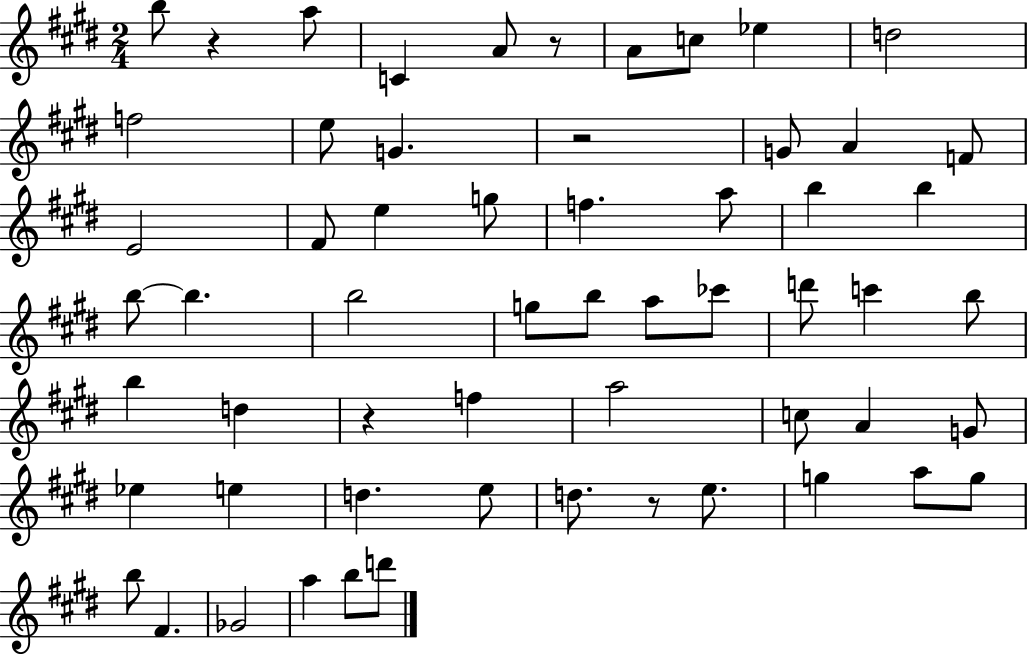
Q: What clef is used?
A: treble